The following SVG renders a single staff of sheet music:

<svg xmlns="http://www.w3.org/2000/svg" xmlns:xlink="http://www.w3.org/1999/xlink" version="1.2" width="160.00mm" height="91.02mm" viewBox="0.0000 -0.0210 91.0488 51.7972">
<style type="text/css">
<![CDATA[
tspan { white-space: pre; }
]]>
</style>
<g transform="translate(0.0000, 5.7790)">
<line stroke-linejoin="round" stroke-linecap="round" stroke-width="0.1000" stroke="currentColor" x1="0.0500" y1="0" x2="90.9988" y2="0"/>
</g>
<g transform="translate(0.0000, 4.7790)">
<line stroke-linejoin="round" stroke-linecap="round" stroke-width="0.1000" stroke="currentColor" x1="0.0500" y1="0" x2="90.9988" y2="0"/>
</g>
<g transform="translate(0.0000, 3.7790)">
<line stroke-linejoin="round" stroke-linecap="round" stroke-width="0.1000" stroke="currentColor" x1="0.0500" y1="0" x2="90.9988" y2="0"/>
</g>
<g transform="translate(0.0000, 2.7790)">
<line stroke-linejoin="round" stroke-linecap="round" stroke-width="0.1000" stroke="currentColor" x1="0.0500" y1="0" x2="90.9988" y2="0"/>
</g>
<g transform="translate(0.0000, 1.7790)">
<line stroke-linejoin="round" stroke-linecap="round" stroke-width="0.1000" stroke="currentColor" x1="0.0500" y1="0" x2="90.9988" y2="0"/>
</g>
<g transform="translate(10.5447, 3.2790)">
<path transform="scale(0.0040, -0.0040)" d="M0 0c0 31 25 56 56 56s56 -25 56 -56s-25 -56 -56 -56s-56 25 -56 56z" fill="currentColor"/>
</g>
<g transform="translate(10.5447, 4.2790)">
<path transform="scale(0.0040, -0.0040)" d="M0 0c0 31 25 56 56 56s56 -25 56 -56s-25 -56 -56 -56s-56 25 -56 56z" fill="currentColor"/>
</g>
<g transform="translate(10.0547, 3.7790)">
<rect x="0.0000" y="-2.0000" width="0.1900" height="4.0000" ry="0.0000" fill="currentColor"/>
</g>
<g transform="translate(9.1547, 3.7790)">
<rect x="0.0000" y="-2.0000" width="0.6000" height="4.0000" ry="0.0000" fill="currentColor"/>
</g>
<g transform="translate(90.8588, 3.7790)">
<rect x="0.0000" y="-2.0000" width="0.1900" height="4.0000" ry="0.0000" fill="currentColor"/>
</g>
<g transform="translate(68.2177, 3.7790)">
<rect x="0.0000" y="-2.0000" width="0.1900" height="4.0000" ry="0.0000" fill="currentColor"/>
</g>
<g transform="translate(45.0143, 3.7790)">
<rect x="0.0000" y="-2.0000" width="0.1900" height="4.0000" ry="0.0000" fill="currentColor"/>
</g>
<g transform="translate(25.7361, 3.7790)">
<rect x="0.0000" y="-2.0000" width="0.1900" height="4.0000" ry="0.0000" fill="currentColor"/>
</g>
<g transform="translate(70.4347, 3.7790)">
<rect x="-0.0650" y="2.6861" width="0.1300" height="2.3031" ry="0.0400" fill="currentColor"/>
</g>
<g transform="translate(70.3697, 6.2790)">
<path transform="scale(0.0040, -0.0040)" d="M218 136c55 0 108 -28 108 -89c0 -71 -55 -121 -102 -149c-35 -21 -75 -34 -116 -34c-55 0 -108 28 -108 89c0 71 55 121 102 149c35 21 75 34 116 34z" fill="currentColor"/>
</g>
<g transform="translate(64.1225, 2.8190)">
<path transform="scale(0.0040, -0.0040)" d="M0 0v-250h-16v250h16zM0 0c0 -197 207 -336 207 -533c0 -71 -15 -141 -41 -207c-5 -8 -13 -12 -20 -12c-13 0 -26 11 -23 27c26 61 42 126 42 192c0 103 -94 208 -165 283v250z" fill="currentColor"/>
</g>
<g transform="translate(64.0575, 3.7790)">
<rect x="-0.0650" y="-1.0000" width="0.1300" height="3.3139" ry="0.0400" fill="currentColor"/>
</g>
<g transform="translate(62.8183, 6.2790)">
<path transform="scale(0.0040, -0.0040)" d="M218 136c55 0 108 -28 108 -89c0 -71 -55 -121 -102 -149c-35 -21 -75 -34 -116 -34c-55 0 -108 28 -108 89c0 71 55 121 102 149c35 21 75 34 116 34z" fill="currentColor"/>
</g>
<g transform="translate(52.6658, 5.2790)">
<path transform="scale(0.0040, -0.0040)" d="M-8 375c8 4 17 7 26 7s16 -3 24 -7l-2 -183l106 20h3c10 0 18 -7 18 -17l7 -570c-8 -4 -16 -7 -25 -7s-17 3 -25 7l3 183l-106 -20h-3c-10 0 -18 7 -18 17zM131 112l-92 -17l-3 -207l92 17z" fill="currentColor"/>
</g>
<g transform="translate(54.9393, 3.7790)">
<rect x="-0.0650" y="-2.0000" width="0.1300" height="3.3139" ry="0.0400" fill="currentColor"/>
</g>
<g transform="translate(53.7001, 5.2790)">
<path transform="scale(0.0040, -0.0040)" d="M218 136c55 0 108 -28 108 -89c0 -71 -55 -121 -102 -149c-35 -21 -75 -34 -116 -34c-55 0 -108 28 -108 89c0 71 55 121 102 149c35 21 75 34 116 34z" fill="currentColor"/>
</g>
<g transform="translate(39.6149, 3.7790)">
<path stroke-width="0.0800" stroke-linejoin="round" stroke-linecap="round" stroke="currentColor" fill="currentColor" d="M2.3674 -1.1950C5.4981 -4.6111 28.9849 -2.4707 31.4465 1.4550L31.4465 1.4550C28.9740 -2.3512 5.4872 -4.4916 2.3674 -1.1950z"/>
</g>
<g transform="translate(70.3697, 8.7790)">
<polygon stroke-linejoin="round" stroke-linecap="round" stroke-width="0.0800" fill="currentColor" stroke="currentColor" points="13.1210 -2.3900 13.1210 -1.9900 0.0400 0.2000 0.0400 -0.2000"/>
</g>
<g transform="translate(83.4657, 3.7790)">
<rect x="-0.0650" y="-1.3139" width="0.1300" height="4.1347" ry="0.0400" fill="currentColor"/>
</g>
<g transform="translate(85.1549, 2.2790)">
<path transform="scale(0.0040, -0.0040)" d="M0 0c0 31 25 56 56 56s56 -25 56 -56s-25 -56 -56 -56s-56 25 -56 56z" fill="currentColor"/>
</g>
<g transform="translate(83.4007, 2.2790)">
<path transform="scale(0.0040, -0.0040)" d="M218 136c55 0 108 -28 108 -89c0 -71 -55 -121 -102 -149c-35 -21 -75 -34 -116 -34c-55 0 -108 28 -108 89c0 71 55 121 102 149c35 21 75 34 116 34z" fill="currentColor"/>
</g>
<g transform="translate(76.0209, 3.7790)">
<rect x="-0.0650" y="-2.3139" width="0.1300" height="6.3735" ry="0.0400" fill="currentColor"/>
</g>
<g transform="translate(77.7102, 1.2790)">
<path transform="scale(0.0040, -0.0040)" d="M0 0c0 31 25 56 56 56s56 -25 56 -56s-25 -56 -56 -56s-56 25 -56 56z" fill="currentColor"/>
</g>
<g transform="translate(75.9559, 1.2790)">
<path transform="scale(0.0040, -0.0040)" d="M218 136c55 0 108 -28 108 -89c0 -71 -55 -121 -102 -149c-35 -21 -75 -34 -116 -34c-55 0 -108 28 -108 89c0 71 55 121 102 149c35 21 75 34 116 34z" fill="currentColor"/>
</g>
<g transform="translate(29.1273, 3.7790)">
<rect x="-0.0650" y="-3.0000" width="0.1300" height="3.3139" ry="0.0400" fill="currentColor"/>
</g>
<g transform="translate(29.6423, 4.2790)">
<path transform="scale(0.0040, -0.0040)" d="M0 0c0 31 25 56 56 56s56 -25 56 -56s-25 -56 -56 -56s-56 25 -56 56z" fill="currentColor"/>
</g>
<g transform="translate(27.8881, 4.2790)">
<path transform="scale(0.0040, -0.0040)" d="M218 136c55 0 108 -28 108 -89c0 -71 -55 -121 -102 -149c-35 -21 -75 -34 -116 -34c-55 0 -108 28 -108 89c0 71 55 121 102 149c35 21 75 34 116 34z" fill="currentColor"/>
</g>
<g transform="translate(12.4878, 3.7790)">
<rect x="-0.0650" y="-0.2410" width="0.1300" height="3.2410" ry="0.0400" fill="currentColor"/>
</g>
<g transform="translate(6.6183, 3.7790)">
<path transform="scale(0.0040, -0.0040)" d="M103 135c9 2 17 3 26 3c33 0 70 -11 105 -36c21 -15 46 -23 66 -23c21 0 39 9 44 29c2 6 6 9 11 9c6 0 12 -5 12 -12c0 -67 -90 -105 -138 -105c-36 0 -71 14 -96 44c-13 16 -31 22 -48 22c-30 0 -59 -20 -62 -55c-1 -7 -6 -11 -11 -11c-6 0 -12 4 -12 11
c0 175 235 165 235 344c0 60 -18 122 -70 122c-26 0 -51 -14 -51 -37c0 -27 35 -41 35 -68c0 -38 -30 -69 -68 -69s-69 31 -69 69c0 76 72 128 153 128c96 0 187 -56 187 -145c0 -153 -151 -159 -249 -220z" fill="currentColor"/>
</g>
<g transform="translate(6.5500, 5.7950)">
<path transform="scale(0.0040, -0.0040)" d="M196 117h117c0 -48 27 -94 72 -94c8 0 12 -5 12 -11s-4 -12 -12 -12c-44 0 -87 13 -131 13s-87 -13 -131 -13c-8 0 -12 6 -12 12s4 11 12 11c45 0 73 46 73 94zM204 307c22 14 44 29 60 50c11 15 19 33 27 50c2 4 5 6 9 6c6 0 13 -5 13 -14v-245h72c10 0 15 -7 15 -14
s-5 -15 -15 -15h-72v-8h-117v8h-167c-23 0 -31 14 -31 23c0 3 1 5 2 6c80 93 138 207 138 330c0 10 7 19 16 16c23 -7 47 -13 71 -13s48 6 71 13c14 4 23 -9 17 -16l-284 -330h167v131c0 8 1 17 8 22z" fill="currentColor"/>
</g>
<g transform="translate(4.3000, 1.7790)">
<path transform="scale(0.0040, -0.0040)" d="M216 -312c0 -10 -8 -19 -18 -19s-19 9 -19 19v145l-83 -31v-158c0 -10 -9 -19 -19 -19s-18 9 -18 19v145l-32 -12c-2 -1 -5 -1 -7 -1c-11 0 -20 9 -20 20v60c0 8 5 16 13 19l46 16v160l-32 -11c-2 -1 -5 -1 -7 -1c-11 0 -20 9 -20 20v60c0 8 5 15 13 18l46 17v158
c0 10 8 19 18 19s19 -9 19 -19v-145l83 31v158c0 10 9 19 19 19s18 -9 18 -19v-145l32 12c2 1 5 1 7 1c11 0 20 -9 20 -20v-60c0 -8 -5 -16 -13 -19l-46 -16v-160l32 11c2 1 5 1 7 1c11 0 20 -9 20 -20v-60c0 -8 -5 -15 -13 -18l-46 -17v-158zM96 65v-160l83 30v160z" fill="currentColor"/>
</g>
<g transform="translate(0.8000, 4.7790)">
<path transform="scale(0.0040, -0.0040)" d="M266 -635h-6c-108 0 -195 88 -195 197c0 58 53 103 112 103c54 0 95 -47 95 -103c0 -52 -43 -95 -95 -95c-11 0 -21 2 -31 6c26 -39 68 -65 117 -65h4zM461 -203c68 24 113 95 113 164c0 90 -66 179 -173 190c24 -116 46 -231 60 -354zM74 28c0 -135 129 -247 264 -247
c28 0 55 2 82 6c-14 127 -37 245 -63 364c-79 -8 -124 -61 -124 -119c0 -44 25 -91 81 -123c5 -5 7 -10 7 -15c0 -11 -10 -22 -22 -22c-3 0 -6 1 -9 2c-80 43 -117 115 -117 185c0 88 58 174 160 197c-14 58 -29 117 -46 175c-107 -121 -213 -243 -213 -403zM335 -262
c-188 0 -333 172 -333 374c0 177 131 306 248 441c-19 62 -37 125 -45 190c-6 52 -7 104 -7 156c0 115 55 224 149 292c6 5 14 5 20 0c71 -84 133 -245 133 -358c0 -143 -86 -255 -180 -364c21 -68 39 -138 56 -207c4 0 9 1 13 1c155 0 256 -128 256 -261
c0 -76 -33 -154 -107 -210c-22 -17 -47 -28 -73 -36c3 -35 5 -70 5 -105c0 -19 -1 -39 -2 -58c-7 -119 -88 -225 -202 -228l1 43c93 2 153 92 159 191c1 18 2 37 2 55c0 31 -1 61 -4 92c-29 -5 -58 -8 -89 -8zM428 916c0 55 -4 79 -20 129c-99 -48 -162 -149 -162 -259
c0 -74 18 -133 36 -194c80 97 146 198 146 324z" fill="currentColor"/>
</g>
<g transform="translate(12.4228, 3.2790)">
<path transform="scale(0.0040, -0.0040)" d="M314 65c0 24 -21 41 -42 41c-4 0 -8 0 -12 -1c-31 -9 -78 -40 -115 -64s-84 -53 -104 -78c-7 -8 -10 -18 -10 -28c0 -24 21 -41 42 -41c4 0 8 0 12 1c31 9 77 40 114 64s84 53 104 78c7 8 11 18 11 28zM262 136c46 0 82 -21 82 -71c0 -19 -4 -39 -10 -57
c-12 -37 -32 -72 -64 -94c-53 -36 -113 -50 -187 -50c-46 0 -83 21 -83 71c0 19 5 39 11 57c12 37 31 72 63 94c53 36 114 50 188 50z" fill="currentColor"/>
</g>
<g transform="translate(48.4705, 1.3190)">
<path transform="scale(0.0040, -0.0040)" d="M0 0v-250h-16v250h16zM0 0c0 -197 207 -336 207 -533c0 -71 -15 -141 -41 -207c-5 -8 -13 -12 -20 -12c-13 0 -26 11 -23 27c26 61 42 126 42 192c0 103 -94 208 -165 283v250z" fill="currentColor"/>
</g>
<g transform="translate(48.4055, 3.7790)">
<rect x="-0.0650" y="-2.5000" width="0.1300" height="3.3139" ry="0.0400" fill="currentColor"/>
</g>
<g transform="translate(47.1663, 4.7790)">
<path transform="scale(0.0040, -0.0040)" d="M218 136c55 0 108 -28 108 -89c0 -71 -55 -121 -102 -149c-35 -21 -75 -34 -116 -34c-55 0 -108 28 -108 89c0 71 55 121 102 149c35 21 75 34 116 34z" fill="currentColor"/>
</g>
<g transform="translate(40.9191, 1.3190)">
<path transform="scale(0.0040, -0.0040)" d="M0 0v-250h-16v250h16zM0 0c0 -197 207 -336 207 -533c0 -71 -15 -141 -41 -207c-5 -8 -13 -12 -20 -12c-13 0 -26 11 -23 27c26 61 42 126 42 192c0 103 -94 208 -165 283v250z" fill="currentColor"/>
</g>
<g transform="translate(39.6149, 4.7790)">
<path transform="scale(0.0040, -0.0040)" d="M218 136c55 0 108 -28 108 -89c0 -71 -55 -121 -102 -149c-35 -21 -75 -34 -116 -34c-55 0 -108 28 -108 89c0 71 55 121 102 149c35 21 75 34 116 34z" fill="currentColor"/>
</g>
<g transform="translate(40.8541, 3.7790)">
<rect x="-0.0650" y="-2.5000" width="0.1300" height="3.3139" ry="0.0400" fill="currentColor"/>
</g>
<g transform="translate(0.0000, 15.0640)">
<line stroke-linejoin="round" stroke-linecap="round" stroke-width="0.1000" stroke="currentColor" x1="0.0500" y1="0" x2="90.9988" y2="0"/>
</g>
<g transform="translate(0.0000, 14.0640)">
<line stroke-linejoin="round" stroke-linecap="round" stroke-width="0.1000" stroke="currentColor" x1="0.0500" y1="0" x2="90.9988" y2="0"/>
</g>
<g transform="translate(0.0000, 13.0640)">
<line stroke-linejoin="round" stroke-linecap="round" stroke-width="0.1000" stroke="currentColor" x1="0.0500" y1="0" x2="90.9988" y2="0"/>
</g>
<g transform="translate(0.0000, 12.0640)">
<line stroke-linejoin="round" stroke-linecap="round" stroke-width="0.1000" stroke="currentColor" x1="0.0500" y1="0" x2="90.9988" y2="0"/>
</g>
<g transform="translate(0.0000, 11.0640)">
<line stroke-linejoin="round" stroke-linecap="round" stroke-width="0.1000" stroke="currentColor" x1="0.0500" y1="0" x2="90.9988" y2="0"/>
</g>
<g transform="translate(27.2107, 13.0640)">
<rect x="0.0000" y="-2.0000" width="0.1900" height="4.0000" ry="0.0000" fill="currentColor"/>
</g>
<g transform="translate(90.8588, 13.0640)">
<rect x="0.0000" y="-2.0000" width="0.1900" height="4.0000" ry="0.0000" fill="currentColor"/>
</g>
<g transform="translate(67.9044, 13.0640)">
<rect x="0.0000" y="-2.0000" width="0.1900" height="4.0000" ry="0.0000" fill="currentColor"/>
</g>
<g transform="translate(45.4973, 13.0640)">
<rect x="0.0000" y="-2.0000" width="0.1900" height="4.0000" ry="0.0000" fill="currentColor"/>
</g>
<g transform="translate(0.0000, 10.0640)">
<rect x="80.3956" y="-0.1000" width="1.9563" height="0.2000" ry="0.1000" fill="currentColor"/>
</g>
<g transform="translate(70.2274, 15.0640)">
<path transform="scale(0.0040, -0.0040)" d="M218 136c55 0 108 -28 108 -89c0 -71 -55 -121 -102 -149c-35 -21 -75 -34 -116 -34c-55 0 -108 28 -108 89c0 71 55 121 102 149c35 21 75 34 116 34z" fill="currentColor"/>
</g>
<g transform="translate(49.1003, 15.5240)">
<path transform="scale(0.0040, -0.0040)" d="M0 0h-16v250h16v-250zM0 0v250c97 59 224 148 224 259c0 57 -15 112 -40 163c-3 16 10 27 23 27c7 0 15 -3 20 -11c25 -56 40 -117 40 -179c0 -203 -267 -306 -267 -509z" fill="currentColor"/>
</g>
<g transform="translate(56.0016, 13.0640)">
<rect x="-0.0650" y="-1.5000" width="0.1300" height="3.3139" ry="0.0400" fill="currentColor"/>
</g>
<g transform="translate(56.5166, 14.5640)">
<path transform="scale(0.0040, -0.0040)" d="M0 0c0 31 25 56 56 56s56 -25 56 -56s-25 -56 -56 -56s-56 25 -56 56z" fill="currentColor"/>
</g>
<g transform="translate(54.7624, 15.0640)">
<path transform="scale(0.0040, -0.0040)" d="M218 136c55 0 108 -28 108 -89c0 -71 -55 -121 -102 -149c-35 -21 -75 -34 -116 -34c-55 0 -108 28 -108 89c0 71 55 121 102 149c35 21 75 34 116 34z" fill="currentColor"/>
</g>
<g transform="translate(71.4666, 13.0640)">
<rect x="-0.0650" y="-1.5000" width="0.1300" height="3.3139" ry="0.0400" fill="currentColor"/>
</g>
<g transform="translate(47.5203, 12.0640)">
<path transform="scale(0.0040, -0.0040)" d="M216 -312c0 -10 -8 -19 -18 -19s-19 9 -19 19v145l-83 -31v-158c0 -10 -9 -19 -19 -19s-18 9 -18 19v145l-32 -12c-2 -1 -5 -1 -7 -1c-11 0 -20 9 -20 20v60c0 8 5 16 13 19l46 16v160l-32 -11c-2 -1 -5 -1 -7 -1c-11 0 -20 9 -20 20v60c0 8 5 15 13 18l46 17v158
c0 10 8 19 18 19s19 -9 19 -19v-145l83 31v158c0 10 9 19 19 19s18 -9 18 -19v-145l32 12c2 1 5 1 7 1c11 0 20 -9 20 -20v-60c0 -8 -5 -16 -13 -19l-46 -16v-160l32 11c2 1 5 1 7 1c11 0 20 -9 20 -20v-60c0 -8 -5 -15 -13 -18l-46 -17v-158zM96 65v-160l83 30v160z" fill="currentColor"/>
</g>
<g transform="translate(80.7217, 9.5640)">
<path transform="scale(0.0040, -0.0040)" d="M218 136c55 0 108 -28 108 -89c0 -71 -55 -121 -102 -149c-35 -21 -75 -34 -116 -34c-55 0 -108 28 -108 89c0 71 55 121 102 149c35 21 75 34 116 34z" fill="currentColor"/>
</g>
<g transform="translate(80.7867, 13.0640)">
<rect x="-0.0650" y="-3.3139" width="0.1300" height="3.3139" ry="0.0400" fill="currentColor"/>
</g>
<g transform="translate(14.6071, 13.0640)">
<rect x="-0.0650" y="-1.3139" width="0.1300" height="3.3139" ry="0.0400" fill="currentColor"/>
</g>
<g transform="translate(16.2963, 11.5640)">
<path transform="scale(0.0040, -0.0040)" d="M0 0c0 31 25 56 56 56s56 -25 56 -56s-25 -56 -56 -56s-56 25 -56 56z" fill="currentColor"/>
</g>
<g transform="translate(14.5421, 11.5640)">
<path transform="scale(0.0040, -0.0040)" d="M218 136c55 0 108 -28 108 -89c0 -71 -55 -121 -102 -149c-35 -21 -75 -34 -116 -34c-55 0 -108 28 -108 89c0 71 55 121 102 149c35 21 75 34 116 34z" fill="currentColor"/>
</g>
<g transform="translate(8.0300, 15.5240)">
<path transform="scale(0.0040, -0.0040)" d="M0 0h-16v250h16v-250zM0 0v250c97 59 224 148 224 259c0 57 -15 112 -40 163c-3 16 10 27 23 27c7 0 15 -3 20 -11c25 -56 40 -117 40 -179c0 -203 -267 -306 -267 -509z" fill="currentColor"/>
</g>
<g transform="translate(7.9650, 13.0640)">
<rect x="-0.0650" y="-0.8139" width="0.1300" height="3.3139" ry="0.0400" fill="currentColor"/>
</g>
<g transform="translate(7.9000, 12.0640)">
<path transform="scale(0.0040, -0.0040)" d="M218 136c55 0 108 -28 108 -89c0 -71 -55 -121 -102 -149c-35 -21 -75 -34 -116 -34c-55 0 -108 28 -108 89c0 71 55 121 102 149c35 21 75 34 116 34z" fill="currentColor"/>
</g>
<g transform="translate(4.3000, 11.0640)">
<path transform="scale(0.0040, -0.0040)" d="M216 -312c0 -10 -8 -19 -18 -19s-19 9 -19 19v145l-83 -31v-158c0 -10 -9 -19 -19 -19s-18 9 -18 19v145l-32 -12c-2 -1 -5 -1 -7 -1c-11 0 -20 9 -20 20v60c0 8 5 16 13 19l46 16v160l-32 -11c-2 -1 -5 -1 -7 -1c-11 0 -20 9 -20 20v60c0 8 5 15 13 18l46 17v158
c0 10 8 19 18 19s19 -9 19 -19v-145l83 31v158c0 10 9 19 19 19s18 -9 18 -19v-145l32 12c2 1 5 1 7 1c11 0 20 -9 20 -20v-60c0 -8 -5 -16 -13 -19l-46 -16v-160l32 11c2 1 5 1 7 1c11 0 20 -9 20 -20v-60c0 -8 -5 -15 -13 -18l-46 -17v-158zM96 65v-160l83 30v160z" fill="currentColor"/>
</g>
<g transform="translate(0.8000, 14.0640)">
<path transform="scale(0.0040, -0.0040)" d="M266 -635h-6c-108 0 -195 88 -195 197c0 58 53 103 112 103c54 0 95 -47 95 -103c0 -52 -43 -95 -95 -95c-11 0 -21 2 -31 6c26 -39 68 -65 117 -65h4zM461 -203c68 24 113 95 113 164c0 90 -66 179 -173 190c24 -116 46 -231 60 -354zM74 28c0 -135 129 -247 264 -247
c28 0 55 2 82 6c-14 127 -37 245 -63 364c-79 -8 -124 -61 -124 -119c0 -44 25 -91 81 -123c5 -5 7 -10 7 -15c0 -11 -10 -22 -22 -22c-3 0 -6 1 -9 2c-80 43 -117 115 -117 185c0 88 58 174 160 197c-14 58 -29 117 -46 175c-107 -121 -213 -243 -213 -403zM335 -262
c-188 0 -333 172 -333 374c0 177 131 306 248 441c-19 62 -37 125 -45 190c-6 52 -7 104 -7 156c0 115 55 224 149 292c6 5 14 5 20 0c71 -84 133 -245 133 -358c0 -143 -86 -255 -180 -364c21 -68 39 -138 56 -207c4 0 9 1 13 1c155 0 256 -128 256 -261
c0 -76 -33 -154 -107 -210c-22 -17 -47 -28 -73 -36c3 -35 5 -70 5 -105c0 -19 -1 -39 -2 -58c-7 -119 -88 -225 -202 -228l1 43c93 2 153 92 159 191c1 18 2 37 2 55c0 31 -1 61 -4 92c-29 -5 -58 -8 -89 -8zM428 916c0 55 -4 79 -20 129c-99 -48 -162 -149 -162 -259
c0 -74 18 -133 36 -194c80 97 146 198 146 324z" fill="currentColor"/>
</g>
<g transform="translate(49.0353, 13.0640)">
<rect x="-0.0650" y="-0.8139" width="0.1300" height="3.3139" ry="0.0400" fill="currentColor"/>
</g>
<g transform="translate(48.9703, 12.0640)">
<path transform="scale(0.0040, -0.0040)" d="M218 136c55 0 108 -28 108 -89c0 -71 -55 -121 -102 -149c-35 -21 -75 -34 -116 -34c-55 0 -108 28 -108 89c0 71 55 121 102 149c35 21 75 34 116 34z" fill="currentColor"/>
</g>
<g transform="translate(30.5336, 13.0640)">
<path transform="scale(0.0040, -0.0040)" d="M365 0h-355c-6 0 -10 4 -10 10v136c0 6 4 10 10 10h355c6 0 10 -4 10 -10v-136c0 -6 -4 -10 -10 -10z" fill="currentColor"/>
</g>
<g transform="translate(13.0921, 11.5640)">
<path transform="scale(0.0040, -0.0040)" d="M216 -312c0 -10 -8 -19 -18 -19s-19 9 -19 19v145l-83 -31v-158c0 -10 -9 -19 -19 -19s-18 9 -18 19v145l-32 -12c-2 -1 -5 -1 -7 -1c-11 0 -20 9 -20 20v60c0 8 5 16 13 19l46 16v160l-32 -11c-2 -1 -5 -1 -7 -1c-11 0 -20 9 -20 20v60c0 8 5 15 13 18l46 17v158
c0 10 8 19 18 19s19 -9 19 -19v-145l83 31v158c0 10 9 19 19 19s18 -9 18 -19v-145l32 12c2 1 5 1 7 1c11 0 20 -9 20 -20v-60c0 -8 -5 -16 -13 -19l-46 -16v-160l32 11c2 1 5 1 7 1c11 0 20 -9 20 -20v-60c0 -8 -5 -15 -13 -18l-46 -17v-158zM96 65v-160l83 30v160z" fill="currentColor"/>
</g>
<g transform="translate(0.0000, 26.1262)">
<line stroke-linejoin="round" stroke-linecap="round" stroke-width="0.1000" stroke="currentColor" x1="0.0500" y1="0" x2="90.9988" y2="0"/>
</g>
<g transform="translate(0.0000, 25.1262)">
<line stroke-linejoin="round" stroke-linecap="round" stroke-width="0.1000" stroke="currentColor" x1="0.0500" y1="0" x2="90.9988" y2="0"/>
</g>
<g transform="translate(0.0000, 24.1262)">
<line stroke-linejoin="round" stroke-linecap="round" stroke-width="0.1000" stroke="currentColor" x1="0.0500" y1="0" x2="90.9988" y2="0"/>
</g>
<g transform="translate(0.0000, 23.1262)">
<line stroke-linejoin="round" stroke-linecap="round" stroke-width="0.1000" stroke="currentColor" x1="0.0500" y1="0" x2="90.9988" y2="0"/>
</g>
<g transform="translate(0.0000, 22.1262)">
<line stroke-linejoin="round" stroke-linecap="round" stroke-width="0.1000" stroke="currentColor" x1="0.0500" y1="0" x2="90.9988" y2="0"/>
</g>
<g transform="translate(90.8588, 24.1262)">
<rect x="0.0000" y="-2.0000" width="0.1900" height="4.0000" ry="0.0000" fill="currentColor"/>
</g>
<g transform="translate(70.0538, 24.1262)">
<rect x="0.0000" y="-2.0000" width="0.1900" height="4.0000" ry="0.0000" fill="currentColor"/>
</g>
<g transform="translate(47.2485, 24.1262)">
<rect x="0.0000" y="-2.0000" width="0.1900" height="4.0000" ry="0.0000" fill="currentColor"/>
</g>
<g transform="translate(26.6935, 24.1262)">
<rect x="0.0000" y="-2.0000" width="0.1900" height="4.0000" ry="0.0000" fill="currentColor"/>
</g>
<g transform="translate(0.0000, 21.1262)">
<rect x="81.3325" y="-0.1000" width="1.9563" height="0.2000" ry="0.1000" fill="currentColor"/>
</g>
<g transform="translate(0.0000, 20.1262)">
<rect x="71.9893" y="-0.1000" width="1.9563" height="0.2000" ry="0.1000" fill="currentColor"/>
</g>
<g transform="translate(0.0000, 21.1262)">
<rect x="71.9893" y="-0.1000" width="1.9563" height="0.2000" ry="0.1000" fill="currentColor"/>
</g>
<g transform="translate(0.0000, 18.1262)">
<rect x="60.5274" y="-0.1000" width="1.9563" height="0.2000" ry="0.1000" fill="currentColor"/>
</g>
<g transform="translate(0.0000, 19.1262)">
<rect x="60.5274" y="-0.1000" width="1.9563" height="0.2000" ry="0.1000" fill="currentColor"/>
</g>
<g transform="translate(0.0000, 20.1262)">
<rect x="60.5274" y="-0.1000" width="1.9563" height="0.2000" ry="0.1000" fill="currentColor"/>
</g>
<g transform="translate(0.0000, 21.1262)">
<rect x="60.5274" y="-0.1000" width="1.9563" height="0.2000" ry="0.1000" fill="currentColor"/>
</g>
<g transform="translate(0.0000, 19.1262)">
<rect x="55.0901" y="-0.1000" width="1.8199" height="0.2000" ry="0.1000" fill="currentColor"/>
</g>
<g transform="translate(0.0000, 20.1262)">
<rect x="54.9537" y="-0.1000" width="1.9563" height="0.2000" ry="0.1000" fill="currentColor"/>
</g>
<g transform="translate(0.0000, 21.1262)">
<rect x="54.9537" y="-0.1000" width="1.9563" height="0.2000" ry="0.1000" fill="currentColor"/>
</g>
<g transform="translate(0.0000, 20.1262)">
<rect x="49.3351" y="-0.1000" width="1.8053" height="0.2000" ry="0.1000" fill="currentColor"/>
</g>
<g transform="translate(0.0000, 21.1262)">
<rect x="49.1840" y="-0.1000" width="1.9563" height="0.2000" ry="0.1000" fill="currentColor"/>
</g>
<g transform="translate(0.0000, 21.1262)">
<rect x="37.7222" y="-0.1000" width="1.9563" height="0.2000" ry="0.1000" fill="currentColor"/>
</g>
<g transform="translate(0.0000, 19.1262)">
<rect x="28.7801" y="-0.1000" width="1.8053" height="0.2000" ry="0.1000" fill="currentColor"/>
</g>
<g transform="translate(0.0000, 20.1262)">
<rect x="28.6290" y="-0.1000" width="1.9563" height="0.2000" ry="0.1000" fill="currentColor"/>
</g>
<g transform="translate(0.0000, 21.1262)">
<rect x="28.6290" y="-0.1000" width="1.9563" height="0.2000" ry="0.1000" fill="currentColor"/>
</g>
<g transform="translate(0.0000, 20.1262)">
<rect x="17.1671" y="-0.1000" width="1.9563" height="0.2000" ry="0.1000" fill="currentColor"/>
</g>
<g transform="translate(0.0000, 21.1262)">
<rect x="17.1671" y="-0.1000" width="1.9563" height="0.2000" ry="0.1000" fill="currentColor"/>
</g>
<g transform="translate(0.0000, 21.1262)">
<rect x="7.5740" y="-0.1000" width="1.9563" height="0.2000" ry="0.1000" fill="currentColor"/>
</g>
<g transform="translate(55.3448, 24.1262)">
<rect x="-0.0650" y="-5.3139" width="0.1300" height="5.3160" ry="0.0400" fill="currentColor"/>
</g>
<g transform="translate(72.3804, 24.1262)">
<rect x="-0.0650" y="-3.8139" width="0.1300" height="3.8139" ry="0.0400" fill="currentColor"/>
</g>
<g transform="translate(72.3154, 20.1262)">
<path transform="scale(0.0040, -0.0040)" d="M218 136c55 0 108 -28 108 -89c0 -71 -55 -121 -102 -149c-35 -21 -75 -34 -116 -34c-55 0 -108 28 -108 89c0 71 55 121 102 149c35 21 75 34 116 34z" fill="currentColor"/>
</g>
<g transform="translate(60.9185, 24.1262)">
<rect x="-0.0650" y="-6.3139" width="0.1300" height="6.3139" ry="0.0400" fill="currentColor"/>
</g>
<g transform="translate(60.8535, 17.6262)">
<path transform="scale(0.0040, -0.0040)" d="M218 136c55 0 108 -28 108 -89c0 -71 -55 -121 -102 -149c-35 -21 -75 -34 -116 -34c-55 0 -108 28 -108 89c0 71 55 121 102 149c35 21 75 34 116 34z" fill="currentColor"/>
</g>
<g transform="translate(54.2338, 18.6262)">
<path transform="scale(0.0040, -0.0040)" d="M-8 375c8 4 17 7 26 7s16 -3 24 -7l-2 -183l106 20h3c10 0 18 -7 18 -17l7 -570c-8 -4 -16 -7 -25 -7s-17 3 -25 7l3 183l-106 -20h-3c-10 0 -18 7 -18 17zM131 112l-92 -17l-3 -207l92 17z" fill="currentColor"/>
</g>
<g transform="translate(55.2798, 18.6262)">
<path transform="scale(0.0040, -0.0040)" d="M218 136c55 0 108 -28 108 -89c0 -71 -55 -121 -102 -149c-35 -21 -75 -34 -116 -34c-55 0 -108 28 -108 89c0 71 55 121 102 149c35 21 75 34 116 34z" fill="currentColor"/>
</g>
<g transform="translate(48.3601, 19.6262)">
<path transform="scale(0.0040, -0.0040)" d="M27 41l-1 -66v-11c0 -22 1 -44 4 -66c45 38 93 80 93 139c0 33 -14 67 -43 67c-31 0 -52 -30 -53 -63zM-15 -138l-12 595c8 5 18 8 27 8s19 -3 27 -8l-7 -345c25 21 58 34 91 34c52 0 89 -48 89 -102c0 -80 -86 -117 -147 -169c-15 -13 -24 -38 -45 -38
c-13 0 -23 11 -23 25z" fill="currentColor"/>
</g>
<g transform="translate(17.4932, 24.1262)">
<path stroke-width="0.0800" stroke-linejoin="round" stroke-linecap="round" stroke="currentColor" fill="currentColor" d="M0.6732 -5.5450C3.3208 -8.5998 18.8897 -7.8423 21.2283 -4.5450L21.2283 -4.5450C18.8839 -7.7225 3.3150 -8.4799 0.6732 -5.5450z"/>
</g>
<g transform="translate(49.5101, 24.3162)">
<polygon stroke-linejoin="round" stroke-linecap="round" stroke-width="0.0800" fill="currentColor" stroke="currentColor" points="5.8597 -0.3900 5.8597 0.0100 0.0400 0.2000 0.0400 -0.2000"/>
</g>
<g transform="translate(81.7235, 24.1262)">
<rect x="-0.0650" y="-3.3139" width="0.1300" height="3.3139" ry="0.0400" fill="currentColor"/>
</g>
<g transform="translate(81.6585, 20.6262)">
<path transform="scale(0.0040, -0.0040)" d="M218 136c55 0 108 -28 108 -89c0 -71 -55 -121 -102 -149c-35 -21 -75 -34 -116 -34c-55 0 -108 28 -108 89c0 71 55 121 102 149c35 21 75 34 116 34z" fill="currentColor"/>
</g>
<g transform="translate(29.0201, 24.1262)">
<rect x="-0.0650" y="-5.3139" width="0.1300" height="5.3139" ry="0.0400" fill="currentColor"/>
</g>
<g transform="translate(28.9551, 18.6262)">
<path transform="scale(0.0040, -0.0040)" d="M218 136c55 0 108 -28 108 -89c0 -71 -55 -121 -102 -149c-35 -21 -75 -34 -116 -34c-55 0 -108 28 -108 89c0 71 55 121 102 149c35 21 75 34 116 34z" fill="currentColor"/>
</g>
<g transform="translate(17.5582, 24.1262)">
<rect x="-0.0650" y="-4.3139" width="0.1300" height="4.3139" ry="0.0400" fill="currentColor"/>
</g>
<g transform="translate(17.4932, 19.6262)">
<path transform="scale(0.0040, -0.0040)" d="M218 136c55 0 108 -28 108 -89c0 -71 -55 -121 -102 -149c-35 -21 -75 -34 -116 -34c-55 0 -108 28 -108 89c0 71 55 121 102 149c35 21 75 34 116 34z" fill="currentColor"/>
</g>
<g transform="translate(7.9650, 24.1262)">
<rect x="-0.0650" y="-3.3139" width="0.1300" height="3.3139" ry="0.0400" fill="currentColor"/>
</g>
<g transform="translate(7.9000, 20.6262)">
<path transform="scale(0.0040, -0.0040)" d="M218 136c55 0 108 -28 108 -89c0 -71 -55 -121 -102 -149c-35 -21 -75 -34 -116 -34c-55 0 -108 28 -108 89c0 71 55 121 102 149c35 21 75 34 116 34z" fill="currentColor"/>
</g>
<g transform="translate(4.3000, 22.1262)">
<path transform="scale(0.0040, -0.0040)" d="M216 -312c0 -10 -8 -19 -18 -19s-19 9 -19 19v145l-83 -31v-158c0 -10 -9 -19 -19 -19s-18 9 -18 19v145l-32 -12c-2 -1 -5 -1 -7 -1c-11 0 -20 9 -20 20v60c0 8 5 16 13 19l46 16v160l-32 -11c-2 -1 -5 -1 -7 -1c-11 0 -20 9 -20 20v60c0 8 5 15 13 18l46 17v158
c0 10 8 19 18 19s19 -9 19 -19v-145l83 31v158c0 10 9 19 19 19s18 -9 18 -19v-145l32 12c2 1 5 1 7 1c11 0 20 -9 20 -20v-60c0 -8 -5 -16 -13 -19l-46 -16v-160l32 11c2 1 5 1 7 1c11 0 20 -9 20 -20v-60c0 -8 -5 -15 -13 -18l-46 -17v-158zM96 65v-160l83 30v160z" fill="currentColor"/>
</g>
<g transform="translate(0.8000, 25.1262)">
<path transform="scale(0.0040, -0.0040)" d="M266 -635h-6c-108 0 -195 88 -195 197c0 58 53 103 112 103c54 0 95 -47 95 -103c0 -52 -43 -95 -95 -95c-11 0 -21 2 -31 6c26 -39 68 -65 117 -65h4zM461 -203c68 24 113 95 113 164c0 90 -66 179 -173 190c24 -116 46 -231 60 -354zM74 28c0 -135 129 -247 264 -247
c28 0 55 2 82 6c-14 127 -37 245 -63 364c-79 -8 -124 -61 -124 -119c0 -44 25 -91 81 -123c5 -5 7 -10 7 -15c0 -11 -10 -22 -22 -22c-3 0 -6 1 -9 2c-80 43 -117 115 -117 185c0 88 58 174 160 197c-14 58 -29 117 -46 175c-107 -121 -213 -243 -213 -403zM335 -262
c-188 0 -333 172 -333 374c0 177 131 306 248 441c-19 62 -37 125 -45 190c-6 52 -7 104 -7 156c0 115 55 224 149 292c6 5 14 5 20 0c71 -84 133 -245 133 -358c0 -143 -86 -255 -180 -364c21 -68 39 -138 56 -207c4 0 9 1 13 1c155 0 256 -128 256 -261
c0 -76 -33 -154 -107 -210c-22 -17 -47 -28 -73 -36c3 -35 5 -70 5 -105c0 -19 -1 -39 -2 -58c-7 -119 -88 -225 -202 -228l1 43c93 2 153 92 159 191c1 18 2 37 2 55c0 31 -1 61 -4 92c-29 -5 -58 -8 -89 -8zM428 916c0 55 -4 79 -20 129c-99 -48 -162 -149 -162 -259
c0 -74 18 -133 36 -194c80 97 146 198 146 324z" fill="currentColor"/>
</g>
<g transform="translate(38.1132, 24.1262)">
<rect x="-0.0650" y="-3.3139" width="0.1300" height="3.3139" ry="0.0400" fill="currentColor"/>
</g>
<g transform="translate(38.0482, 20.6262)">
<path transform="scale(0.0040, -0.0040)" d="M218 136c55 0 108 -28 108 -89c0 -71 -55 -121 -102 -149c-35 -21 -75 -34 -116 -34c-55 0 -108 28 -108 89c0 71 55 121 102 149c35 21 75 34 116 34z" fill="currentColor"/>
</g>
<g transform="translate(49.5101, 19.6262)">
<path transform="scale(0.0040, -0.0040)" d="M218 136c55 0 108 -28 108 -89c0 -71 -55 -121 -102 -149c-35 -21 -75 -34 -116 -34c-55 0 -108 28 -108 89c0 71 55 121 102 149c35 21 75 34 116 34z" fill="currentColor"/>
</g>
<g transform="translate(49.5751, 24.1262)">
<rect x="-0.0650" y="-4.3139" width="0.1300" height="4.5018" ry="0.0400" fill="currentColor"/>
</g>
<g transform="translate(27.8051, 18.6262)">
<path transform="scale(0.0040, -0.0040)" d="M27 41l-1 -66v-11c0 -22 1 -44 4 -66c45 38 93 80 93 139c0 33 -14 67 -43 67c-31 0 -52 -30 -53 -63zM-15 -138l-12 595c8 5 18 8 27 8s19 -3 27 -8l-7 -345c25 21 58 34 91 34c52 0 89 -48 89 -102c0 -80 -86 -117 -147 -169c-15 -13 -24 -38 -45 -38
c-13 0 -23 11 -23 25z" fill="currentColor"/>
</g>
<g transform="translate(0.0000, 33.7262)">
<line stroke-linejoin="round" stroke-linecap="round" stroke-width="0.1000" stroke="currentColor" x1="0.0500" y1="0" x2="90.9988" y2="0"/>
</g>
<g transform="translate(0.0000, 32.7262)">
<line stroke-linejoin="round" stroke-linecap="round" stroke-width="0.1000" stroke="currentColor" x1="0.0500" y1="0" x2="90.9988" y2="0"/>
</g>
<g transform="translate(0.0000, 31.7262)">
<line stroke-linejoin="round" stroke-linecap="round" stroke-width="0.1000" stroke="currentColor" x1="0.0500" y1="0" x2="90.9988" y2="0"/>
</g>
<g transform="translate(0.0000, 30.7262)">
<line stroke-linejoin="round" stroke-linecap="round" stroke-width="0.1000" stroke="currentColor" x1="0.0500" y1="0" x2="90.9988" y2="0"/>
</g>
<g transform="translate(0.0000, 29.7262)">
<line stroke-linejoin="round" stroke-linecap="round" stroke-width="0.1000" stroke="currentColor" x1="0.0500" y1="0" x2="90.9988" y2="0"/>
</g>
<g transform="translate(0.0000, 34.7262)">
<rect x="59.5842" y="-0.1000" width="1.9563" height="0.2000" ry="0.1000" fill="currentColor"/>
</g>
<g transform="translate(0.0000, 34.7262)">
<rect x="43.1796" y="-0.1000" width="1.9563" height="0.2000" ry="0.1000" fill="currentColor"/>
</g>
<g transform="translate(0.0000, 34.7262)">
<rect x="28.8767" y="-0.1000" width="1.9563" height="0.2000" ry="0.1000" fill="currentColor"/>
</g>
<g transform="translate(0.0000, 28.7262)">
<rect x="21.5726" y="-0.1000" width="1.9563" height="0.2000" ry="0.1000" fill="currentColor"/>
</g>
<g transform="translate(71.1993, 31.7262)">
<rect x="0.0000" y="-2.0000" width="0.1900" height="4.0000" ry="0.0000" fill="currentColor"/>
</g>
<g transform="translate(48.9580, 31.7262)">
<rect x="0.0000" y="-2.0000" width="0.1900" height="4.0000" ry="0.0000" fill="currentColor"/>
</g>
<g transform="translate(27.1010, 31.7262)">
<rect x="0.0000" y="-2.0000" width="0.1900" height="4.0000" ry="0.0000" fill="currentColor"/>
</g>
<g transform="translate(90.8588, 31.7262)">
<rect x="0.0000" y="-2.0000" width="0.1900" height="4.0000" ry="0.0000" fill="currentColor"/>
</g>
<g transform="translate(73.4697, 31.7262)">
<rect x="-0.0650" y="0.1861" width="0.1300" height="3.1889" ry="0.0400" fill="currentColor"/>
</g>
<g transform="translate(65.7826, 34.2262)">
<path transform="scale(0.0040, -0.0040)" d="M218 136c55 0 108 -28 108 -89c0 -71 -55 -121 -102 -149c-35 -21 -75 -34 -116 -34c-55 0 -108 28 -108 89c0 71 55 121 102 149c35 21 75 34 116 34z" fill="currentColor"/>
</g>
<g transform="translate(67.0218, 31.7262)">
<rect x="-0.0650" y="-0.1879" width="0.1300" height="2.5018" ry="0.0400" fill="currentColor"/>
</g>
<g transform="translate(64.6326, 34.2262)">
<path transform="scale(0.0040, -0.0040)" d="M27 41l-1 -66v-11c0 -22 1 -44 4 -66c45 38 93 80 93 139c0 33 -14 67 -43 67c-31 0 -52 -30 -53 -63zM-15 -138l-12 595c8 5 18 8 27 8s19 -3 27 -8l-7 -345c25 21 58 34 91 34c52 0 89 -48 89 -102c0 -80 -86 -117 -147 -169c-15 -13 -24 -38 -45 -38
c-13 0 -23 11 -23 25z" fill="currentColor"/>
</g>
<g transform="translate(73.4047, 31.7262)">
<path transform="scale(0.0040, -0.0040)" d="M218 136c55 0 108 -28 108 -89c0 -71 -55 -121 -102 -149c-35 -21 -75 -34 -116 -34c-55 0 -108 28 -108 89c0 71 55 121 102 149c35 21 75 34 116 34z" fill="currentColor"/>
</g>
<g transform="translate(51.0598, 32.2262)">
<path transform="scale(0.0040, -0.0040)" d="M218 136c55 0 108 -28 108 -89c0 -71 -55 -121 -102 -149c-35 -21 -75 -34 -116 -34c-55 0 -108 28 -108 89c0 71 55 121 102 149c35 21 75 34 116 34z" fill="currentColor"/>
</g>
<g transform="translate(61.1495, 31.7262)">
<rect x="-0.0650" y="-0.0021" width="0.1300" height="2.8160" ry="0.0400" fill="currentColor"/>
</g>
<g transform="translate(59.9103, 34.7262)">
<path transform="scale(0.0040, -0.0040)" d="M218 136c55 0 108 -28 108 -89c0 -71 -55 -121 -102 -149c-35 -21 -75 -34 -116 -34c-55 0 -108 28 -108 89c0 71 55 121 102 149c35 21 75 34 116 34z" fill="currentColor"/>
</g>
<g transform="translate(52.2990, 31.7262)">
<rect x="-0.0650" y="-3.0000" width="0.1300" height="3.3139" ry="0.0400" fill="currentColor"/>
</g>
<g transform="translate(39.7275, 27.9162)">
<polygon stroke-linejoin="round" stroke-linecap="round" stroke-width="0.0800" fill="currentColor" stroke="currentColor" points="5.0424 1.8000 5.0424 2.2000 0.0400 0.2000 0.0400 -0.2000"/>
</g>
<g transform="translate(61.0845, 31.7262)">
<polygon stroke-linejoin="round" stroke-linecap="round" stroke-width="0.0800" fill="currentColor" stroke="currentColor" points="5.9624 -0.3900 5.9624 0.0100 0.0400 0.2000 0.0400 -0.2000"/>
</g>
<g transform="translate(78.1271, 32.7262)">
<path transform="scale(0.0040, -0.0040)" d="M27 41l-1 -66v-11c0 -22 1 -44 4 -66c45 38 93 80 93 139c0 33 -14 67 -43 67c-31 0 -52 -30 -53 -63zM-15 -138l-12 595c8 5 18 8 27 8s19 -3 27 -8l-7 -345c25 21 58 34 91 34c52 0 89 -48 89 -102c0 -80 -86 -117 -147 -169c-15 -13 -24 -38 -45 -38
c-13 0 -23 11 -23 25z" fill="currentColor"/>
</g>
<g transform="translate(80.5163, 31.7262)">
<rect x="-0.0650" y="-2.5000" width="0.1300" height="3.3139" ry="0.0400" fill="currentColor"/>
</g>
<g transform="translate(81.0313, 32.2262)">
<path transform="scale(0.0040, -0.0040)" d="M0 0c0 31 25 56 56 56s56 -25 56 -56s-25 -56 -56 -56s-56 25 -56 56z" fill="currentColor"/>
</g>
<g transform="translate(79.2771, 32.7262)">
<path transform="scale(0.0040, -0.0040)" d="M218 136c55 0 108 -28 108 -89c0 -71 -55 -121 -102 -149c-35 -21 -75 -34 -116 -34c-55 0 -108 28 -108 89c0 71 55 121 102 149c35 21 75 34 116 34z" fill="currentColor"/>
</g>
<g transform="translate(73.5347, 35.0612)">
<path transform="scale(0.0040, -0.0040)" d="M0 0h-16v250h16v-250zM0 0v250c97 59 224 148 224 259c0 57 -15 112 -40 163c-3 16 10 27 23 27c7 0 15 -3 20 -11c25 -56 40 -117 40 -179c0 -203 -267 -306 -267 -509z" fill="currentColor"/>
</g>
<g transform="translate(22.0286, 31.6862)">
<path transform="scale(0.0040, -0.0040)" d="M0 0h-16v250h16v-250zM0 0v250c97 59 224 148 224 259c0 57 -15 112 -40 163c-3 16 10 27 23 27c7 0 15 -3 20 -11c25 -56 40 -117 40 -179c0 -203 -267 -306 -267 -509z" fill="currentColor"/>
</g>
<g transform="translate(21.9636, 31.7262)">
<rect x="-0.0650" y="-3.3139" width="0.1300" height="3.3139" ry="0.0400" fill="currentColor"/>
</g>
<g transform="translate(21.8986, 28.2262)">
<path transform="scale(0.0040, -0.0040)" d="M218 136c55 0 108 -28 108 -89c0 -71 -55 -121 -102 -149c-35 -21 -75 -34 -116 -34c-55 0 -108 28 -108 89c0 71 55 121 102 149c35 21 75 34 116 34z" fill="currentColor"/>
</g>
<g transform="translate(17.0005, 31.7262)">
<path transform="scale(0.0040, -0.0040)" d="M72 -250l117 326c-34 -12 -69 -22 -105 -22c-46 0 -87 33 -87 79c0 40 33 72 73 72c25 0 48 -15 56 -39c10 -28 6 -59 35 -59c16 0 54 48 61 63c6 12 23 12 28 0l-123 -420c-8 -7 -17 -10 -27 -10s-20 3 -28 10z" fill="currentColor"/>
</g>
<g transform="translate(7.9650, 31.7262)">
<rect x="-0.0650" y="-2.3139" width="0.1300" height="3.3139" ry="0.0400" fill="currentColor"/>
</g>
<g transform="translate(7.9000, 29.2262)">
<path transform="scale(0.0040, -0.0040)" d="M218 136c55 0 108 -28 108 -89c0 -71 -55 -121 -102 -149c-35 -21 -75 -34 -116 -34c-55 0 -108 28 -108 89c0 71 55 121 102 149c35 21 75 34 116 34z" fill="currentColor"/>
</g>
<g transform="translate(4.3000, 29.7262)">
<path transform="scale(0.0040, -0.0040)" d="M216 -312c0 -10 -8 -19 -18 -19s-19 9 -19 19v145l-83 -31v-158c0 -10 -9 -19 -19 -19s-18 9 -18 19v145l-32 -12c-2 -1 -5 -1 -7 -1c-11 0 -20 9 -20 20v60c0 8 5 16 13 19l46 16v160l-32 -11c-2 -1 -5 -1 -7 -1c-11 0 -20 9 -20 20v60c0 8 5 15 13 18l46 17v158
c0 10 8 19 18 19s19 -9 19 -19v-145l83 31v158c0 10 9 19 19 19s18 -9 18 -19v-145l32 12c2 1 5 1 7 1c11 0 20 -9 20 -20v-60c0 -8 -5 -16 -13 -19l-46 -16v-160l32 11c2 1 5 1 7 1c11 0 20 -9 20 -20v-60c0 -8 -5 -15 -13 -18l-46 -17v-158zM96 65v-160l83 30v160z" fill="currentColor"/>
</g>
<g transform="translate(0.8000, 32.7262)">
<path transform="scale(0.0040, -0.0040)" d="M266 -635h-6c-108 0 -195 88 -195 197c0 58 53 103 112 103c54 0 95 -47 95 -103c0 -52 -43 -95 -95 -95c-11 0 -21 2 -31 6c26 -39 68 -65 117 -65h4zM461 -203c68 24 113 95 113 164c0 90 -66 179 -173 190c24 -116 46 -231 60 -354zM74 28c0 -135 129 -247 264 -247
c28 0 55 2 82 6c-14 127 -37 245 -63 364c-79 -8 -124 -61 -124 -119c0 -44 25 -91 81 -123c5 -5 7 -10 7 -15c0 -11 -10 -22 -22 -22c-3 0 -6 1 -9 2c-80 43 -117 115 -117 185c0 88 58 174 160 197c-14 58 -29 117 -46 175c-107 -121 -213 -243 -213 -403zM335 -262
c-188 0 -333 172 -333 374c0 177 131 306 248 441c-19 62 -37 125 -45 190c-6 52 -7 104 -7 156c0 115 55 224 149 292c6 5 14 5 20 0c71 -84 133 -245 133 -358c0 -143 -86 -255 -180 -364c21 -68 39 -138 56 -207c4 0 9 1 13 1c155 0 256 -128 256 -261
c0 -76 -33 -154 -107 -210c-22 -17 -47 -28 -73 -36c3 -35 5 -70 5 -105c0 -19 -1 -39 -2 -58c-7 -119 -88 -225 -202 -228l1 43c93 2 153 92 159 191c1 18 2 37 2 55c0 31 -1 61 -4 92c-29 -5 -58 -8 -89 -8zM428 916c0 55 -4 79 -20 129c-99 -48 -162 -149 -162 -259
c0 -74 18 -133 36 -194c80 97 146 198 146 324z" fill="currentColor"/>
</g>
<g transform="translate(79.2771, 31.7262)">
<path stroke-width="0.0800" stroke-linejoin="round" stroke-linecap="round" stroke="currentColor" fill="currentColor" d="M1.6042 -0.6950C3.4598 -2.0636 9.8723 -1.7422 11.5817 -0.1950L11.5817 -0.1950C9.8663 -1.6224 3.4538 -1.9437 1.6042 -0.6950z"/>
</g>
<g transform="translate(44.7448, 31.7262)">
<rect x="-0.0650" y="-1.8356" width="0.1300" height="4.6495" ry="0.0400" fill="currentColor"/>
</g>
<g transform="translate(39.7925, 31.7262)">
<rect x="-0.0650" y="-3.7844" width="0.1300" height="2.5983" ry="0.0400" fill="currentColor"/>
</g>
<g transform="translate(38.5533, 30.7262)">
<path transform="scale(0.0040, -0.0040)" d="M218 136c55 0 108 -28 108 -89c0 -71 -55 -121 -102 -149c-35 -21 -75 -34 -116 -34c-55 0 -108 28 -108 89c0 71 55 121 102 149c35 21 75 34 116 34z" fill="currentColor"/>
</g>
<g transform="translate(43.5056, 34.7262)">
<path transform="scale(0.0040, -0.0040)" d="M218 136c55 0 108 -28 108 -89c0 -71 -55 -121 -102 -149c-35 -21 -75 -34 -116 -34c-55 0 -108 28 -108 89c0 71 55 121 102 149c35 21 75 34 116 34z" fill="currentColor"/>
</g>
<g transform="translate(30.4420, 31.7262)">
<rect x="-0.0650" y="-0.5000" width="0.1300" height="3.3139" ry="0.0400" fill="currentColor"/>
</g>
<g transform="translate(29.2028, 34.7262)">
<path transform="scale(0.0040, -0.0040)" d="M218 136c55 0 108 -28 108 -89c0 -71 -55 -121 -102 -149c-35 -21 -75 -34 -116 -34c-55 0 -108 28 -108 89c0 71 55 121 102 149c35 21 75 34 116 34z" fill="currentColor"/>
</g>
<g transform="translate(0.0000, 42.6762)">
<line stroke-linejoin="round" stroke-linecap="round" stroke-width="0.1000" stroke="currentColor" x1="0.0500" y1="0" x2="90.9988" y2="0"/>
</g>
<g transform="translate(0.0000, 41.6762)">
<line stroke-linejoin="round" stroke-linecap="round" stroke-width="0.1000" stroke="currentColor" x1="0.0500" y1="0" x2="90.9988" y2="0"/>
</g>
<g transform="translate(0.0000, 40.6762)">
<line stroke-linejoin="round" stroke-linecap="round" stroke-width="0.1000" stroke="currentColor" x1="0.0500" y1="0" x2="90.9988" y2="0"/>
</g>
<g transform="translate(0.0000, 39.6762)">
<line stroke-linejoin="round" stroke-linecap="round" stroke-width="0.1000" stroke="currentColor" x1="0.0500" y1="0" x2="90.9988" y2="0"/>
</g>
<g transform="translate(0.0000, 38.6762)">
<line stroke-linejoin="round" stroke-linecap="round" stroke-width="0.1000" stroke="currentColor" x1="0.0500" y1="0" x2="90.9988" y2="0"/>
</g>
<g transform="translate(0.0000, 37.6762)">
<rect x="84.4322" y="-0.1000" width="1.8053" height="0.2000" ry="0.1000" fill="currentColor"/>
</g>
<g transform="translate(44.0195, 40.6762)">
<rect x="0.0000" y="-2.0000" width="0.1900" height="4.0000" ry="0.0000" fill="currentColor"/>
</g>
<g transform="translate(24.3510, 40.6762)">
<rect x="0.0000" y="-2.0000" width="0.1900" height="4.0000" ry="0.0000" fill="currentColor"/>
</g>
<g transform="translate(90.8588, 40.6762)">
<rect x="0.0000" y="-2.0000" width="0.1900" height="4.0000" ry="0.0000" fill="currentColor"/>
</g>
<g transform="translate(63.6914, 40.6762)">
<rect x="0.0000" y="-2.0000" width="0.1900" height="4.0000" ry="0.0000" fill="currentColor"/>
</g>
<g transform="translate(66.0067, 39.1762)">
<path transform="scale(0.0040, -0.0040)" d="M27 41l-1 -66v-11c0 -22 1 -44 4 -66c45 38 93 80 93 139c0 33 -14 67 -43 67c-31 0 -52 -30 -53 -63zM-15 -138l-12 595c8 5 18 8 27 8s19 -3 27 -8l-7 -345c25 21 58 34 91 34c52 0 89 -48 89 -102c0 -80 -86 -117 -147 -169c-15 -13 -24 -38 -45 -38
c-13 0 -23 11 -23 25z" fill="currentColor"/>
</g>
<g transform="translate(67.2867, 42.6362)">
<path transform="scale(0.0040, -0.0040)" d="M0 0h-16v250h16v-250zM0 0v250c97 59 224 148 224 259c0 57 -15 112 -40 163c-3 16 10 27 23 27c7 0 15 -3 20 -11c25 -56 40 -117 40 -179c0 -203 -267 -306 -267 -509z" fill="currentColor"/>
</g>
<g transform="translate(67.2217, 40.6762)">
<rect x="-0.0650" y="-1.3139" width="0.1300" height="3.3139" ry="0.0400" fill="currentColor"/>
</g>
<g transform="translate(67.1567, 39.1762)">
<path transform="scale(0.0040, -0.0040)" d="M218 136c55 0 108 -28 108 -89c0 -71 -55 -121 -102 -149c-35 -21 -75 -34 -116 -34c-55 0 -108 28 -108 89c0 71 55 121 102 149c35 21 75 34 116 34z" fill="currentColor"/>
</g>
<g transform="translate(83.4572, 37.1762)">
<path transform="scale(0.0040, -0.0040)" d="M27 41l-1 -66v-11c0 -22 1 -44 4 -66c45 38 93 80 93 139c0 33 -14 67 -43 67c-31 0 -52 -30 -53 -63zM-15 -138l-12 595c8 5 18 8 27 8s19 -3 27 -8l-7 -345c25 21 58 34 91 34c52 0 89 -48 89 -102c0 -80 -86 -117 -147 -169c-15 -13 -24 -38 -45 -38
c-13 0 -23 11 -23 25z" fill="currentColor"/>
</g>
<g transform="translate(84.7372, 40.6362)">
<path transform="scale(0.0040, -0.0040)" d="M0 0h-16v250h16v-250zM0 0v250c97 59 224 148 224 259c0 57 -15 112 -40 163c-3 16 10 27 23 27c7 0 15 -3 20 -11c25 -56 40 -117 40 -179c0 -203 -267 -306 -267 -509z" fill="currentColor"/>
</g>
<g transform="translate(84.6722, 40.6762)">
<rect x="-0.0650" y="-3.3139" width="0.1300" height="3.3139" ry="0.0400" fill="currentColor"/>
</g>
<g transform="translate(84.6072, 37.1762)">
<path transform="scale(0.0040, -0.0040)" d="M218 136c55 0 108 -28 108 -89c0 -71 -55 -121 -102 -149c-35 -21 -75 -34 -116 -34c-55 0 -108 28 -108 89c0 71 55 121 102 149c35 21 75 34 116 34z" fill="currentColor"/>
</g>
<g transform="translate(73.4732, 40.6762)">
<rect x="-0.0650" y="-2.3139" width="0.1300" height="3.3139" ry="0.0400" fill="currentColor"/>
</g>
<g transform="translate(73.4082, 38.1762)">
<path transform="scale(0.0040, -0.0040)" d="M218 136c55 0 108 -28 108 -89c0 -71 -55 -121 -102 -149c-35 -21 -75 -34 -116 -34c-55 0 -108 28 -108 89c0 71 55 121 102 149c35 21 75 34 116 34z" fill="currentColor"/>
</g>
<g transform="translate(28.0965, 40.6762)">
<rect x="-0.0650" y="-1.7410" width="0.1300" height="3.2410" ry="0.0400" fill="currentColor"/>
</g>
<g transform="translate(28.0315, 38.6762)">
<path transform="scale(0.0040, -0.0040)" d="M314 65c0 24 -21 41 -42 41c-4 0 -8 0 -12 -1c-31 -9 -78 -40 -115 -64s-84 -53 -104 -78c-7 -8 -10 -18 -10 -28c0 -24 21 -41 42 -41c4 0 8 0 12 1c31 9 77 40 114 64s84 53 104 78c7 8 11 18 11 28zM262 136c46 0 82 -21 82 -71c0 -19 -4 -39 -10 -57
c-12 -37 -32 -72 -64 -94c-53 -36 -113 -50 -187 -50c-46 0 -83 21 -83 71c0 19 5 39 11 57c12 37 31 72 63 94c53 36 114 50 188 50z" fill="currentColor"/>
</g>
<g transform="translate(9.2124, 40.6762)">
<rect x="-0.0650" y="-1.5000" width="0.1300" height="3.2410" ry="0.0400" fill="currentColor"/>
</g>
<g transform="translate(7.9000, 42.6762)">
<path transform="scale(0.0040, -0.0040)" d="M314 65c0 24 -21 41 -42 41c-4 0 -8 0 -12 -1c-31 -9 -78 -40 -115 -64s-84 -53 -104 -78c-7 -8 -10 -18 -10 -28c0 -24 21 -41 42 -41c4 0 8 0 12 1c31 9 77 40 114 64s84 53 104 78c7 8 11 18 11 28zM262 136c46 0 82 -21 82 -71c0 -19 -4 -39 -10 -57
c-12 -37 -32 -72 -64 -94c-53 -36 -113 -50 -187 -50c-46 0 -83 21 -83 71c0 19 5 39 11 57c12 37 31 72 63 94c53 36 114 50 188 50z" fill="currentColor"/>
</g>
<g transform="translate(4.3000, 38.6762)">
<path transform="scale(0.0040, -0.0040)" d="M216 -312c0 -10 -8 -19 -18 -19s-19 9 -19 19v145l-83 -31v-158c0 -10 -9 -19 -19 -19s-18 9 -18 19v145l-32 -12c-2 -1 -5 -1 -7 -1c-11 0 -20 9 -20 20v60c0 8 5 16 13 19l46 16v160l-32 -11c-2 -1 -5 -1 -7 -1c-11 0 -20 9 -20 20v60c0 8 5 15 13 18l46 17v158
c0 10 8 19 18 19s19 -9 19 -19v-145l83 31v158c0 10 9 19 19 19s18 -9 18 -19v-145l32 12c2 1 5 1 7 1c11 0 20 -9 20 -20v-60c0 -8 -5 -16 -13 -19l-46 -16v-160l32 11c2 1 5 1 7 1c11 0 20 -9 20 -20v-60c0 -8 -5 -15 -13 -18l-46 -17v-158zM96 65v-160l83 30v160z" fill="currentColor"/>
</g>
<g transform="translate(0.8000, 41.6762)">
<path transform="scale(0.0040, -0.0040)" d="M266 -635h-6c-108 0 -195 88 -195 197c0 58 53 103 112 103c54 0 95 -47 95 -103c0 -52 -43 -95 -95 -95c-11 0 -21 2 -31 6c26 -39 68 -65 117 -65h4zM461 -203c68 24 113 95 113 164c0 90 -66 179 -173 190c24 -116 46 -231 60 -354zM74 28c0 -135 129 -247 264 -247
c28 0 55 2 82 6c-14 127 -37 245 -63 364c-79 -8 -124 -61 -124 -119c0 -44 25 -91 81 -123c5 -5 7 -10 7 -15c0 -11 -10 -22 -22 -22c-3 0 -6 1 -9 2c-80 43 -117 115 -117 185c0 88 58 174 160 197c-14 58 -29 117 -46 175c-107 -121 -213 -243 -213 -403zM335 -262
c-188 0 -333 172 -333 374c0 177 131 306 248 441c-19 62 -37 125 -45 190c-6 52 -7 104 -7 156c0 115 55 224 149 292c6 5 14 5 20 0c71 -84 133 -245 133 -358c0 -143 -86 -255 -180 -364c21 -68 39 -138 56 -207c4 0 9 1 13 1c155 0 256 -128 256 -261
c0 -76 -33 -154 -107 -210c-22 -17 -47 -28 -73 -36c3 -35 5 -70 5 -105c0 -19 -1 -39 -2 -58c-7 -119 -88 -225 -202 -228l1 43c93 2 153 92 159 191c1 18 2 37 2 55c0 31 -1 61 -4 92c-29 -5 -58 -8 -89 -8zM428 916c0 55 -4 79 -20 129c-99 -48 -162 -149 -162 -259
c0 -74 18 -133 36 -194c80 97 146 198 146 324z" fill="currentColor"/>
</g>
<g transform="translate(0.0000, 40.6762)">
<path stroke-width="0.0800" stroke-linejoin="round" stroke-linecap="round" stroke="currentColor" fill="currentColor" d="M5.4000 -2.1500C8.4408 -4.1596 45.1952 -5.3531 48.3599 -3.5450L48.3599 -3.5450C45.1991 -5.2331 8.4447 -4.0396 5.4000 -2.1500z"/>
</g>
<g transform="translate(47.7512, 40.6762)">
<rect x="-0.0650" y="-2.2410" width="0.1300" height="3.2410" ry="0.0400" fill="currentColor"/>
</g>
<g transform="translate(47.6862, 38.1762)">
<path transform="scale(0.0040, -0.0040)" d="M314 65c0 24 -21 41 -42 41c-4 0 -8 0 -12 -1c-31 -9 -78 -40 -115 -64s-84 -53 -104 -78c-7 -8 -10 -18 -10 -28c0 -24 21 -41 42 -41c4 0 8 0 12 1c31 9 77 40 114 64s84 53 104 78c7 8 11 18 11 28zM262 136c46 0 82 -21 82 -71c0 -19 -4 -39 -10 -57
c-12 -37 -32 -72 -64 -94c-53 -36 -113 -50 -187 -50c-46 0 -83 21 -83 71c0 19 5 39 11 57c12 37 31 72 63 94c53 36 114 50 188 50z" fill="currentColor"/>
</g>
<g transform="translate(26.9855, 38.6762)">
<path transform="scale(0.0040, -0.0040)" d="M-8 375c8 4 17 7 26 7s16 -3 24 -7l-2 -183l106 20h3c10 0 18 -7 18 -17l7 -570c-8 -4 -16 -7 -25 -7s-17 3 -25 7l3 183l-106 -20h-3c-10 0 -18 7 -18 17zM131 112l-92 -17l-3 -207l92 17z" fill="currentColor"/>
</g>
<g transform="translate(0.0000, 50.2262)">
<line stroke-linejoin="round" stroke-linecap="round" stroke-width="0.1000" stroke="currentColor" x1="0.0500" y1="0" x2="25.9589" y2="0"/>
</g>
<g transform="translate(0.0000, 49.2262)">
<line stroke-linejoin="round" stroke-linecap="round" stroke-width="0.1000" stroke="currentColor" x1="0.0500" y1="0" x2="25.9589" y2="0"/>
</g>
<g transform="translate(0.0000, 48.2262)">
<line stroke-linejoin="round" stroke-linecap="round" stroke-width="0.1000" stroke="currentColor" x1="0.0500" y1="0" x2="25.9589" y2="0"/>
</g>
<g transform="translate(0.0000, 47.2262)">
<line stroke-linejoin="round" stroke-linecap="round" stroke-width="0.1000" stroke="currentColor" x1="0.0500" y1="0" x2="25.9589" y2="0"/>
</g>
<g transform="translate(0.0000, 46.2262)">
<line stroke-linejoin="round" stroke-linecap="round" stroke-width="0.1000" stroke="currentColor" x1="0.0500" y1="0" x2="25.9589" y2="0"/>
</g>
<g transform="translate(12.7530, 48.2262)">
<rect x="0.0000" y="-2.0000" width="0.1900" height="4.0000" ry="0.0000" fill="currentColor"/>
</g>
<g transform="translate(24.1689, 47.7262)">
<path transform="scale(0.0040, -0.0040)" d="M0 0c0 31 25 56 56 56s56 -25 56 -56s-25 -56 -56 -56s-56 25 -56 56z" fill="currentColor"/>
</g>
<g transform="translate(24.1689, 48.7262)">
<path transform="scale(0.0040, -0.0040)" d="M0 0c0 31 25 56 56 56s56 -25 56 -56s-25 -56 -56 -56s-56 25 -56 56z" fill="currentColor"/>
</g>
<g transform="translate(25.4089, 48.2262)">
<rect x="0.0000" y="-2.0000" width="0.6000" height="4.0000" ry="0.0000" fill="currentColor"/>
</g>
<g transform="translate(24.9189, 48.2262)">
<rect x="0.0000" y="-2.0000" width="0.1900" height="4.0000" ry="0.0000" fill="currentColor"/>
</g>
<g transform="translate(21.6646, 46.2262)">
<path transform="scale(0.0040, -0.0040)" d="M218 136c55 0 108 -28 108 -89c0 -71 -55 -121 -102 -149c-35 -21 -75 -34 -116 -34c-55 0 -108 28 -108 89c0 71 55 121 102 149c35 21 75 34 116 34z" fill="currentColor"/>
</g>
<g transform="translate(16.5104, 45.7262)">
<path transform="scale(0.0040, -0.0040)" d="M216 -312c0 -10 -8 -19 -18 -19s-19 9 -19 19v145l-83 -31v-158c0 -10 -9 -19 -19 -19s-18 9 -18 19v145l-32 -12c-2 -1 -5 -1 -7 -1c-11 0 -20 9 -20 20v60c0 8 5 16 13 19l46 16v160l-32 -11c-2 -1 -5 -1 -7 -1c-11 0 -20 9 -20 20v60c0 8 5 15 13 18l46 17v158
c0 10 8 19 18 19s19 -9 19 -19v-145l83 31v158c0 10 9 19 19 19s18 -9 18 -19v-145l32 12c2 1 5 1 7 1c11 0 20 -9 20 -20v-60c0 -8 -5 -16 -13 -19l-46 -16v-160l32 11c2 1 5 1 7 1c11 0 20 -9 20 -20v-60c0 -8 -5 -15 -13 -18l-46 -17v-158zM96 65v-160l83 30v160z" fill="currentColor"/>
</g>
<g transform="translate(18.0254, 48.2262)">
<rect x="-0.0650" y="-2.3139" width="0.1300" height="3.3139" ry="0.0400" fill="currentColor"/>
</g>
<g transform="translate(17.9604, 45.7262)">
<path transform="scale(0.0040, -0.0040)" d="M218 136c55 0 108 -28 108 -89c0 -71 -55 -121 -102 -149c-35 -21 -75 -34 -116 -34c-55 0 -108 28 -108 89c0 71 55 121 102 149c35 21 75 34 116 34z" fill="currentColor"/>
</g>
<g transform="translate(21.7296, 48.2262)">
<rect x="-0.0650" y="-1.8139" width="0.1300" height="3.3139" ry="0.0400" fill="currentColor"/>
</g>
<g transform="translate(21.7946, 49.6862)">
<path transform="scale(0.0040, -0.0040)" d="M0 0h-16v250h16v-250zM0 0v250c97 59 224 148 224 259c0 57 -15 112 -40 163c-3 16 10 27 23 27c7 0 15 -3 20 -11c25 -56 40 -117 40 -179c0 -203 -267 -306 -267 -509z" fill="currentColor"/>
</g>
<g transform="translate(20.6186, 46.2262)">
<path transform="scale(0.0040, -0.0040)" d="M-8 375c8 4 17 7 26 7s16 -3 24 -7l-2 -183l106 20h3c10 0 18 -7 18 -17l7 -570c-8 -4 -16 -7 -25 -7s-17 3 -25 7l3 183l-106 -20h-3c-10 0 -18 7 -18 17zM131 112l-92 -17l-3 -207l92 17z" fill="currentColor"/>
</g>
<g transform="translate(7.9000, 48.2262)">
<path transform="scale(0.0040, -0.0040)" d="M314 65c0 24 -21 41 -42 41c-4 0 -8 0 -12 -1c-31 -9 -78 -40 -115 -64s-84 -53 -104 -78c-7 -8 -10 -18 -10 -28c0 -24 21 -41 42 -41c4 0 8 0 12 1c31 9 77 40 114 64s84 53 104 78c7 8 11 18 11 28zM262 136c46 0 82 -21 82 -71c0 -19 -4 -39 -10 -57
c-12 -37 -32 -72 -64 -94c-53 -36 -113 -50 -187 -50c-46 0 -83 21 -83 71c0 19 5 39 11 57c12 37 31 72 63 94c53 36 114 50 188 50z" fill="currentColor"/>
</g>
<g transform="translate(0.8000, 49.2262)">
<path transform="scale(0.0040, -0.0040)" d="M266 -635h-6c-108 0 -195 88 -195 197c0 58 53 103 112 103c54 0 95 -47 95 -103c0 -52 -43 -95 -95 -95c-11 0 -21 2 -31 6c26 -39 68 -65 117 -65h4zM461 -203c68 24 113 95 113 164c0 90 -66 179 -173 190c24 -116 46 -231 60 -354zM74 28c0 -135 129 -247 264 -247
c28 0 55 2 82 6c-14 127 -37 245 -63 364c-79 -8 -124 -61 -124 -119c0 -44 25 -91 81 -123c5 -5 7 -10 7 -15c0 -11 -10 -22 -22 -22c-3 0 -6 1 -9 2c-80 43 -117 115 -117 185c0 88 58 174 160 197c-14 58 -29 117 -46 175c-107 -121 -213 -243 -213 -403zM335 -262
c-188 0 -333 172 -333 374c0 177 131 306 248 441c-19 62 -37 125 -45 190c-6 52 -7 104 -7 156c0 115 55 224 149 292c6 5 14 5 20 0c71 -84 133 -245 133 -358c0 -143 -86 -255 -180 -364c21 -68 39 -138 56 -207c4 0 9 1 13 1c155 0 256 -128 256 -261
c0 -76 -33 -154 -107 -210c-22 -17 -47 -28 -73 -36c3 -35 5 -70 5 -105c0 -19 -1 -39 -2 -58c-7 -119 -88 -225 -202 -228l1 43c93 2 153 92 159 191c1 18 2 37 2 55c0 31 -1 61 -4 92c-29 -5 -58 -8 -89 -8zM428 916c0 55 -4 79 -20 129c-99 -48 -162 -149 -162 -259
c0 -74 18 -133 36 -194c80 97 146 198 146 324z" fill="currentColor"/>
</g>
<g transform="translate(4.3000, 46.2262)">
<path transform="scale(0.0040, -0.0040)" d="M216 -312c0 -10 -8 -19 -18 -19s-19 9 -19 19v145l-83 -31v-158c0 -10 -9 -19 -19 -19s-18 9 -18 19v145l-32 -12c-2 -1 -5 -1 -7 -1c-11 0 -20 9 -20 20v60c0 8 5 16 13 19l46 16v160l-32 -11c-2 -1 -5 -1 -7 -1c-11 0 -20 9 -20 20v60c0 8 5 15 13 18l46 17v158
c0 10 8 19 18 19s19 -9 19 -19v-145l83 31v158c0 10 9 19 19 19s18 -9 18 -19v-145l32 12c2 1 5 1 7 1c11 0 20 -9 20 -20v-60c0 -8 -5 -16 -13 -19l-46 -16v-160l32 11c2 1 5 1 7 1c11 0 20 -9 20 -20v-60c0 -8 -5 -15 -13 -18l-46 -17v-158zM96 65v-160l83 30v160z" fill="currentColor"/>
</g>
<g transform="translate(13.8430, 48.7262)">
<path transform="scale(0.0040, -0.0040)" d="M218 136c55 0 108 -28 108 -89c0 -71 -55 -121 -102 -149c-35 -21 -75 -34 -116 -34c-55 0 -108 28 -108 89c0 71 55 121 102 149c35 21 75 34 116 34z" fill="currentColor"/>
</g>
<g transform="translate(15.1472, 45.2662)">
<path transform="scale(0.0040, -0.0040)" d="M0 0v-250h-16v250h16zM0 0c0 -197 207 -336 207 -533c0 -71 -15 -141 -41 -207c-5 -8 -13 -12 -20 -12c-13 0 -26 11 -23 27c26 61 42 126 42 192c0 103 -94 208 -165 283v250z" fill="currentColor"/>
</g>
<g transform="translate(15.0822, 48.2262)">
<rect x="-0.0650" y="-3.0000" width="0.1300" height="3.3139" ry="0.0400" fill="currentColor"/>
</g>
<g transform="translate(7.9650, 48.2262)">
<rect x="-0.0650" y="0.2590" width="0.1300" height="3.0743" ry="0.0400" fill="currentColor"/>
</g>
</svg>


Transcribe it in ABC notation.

X:1
T:
M:2/4
L:1/8
K:G
|: c4 | A3 (G | G =F2 D | D) g3/2 e3/2 |
d ^e3 | z4 | ^d E3 | E2 b2 |
b2 (d'2 | _f'2 b2) | _d' =f' a'2 | c'2 b2 |
g2 z b | C2 d C | A2 C _D | B (_G3 |
E4 | =f4 | g4) | _e g2 _b |
B4 | A ^g2 =f :|